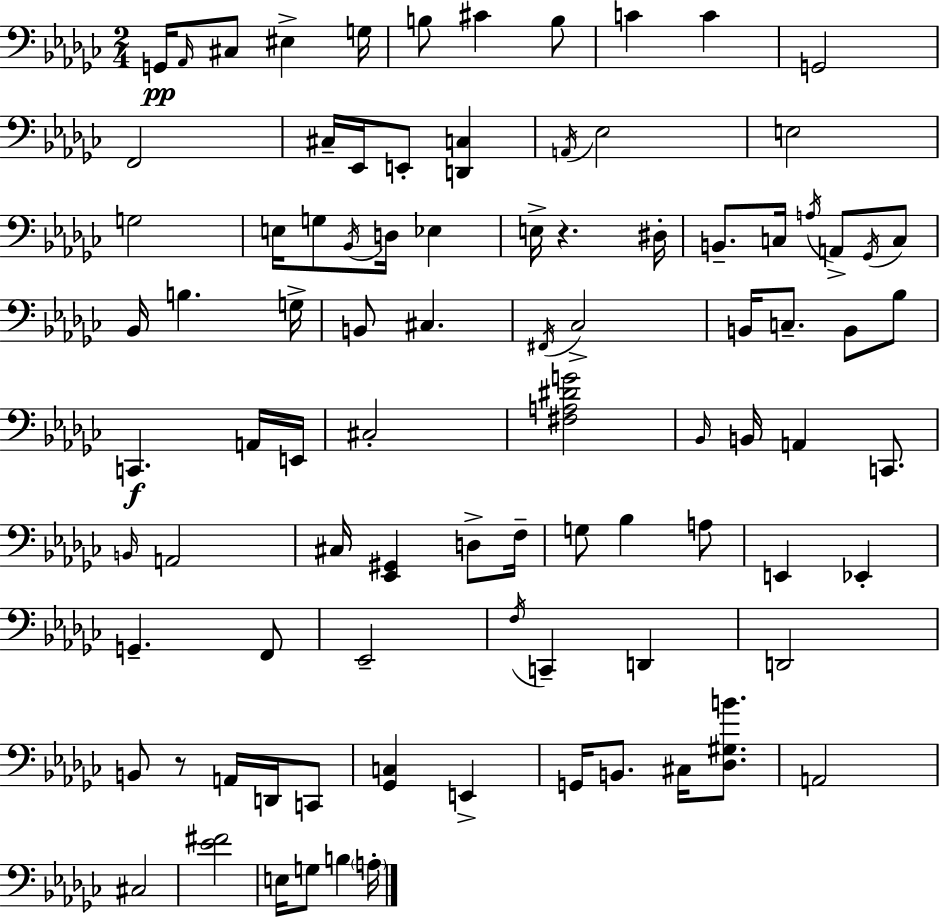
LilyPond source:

{
  \clef bass
  \numericTimeSignature
  \time 2/4
  \key ees \minor
  g,16\pp \grace { aes,16 } cis8 eis4-> g16 | b8 cis'4 b8 | c'4 c'4 | g,2 | \break f,2 | cis16-- ees,16 e,8-. <d, c>4 | \acciaccatura { a,16 } ees2 | e2 | \break g2 | e16 g8 \acciaccatura { bes,16 } d16 ees4 | e16-> r4. dis16-. | b,8.-- c16 \acciaccatura { a16 } a,8-> \acciaccatura { ges,16 } c8 | \break bes,16 b4. g16-> | b,8 cis4. | \acciaccatura { fis,16 } ces2-> | b,16 c8.-- b,8 bes8 | \break c,4.\f a,16 e,16 | cis2-. | <fis a dis' g'>2 | \grace { bes,16 } b,16 a,4 c,8. | \break \grace { b,16 } a,2 | cis16 <ees, gis,>4 d8-> f16-- | g8 bes4 a8 | e,4 ees,4-. | \break g,4.-- f,8 | ees,2-- | \acciaccatura { f16 } c,4-- d,4 | d,2 | \break b,8 r8 a,16 d,16 c,8 | <ges, c>4 e,4-> | g,16 b,8. cis16 <des gis b'>8. | a,2 | \break cis2 | <ees' fis'>2 | e16 g8 b4 \parenthesize a16-. | \bar "|."
}